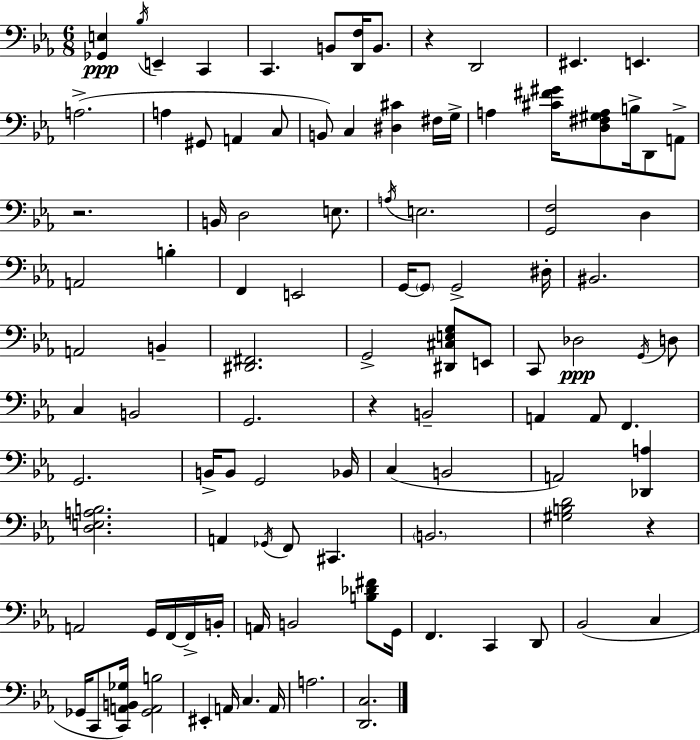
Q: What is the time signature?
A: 6/8